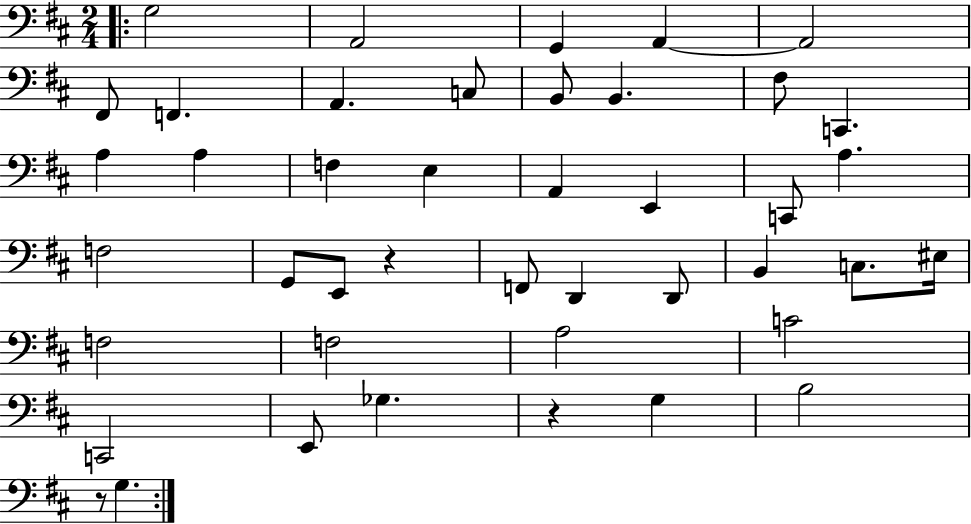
{
  \clef bass
  \numericTimeSignature
  \time 2/4
  \key d \major
  \repeat volta 2 { \bar ".|:" g2 | a,2 | g,4 a,4~ | a,2 | \break fis,8 f,4. | a,4. c8 | b,8 b,4. | fis8 c,4. | \break a4 a4 | f4 e4 | a,4 e,4 | c,8 a4. | \break f2 | g,8 e,8 r4 | f,8 d,4 d,8 | b,4 c8. eis16 | \break f2 | f2 | a2 | c'2 | \break c,2 | e,8 ges4. | r4 g4 | b2 | \break r8 g4. | }
}